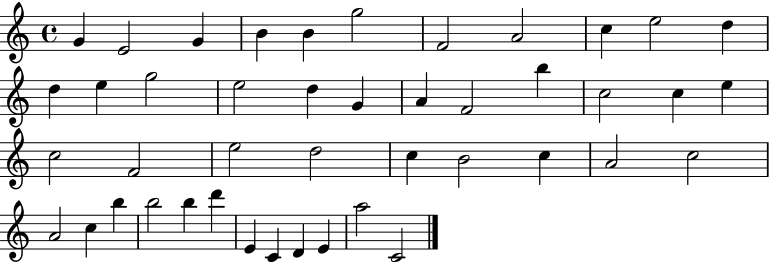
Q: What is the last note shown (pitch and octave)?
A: C4